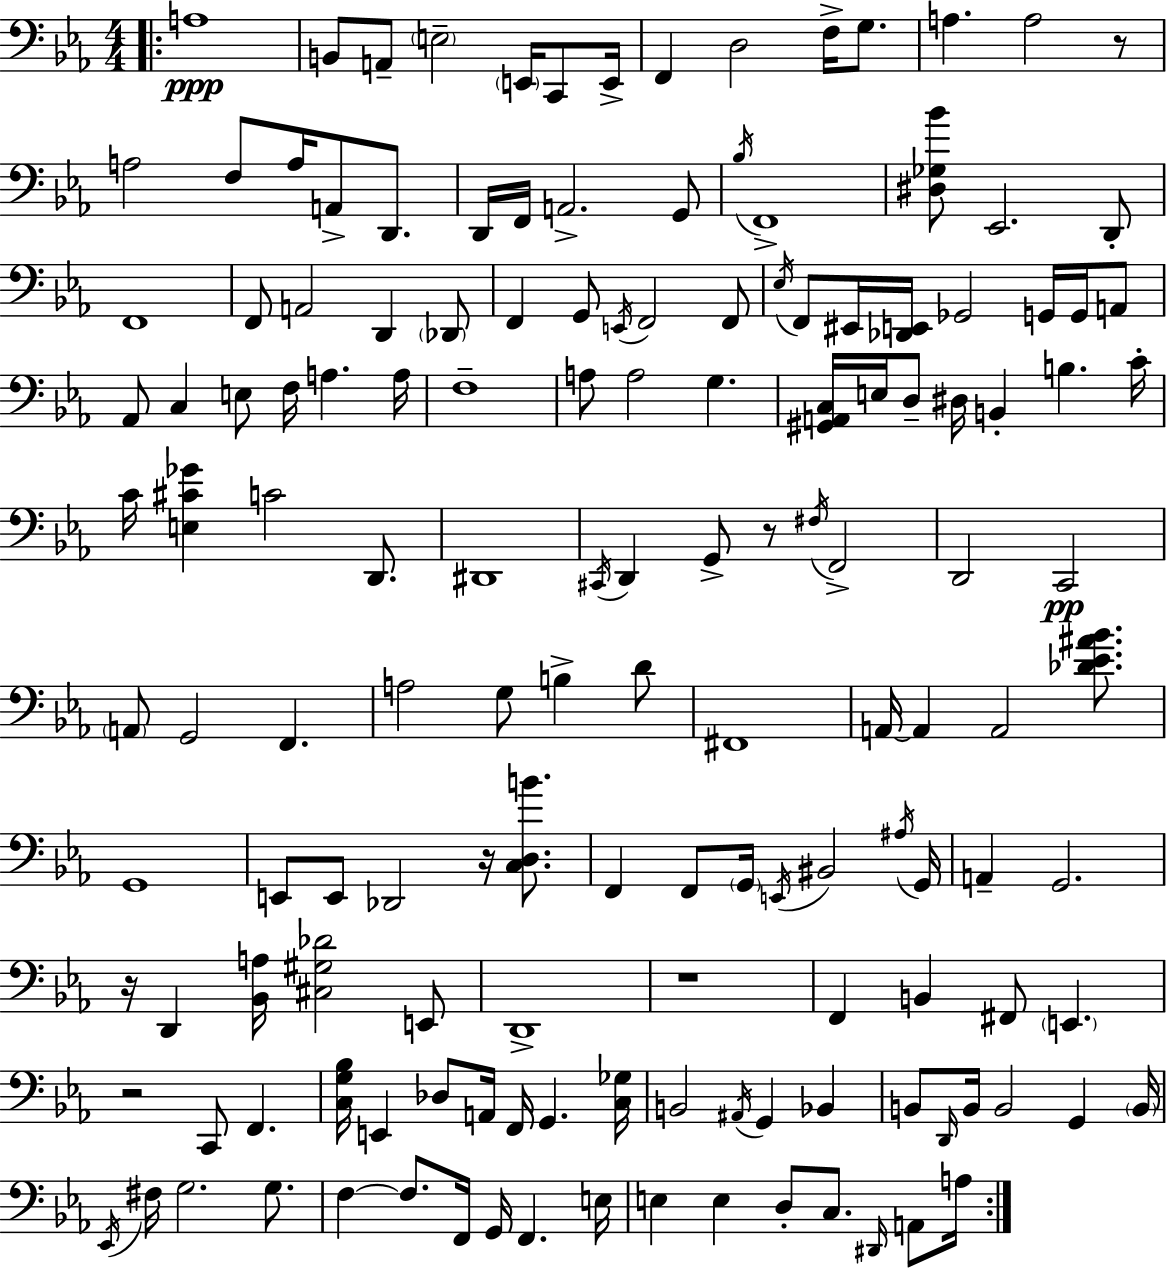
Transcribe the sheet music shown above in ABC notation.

X:1
T:
M:4/4
L:1/8
K:Eb clef=bass
|: !ppp!=A,8 | =B,, !tenuto!=A,, !tenuto!=E,4 =E,,/2 C,, !accent!=E,,/2 | F,,2 D,4 !accent!F,/2 G,3/2 | =A,3 =A,4 z |
=A,4 F, =A,/2 !accent!=A,, D,,3/2 | D,,/2 F,,/2 !accent!=A,,6 G,, | {/B,/2} !accent!F,,8 | [^D,_G,B] E,,6 .=D,, |
F,,8 | F,, =A,,4 D,,2 _D,, | F,,2 G,, {/=E,,/2} F,,4 F,, | {/E,/2} F,, ^E,,/2 [_D,,=E,,]/2 _G,,4 =G,,/2 =G,,/2 =A,, |
A,, C,2 =E, F,/2 =A,3 =A,/2 | !tenuto!F,8 | =A, =A,4 G,3 | [^G,,=A,,C,]/2 =E,/2 !tenuto!D, ^D,/2 .=B,,2 =B,3 .C/2 |
C/2 [=E,^C_G]2 =C4 D,,3/2 | ^D,,8 | {/^C,,/2} D,,2 !accent!G,, z {/^F,/2} !accent!=F,,4 | D,,4 !pp!C,,4 |
=A,, G,,4 F,,3 | =A,4 G, !accent!=B,2 D | ^F,,8 | =A,,/2- =A,,2 =A,,4 [_DE^AB]3/2 |
G,,8 | =E,, =E,, _D,,4 z/2 [C,=D,=B]3/2 | F,,2 F,, G,,/2 {/=E,,/2} ^B,,4 {/^A,/2} G,,/2 | !tenuto!=A,,2 G,,6 |
z/2 D,,2 [B,,=A,]/2 [^C,^G,_D]4 =E,, | !accent!D,,8 | z8 | F,,2 =B,,2 ^F,, =E,,3 |
z4 C,, F,,3 | [C,G,B,]/2 =E,,2 _D, =A,,/2 F,,/2 G,,3 [C,_G,]/2 | =B,,4 {/^A,,/2} G,,2 _B,,2 | =B,, {D,,/2} =B,,/2 =B,,4 G,,2 =B,,/2 |
{/E,,/2} ^F,/2 G,6 G,3/2 | F,2- F,3/2 F,,/2 G,,/2 F,,3 =E,/2 | =E,2 =E,2 .D, C,3/2 {^D,,/2} =A,, =A,/2 :|